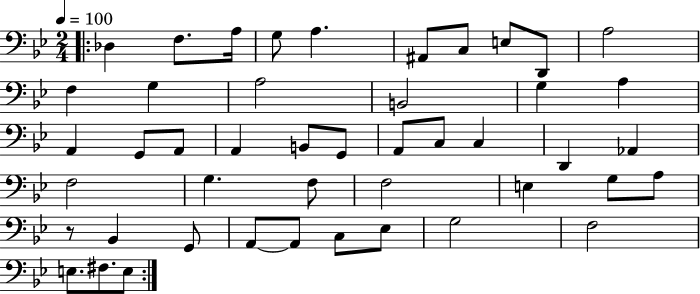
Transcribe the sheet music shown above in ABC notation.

X:1
T:
M:2/4
L:1/8
Q:1/4=100
K:Bb clef=bass
|: _D,2 F,3/2 A,/2 | G, A,3 | ^A,, C, =E, D,, | A,4 |
F,2 G,2 | A,4 | =B,,4 | G,2 A,2 |
A,,2 G,, A,, | A,,2 =B,, G,, | A,, C, C,2 | D,,2 _A,,2 |
F,4 | G,3 F, | F,4 | =E,2 G, A, |
z B,,2 G,, | A,,- A,, C, E, | G,4 | F,4 |
=E,3/2 ^F,3/2 =E, :|